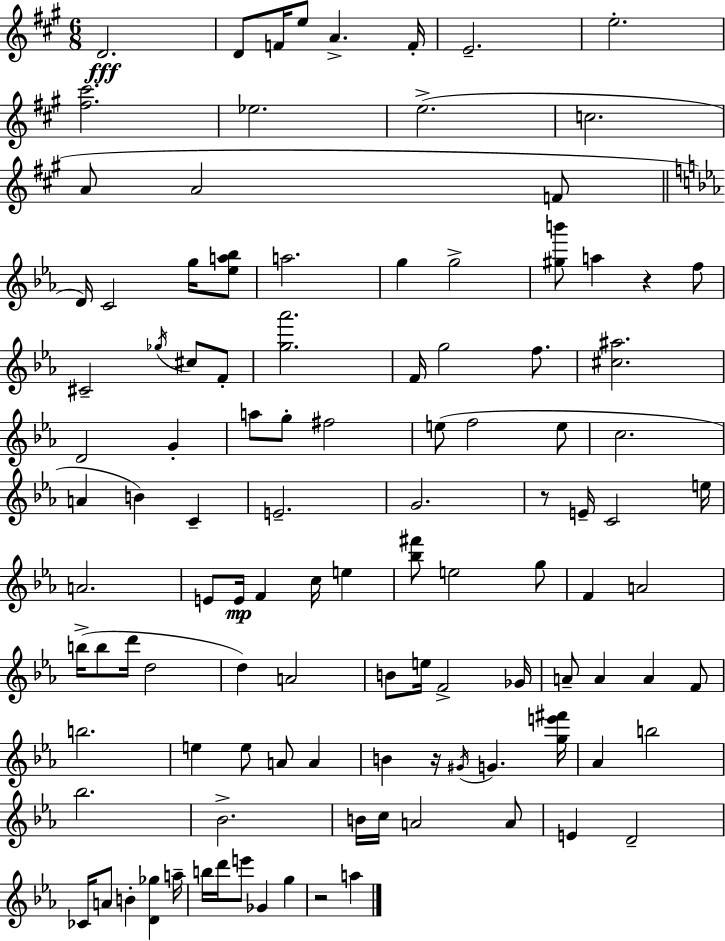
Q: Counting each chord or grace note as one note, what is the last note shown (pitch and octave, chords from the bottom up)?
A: A5